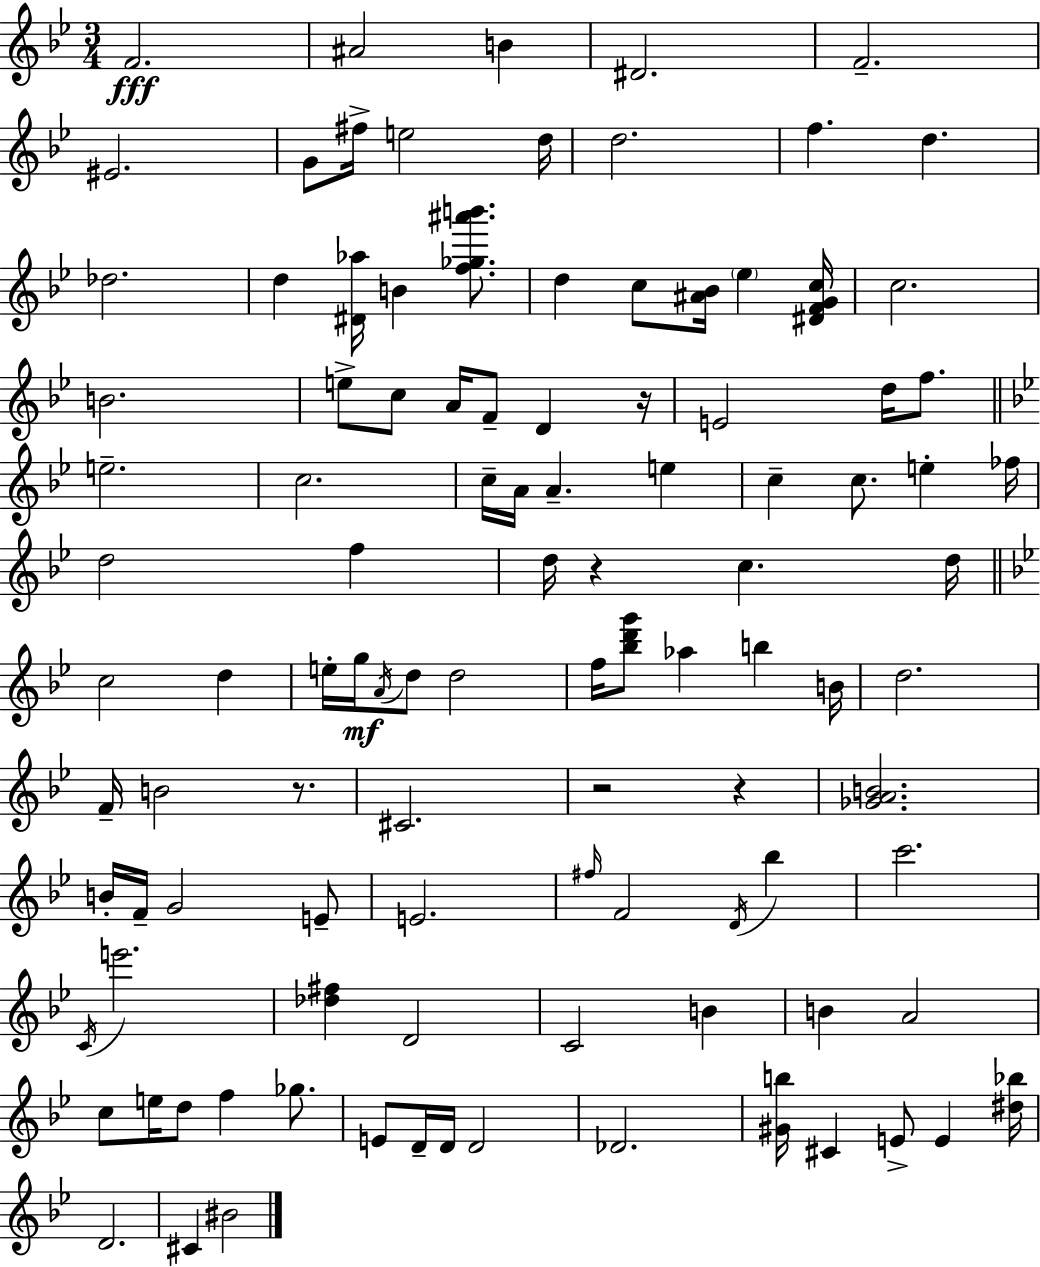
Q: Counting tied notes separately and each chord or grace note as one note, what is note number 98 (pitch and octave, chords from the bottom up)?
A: [D#5,Bb5]